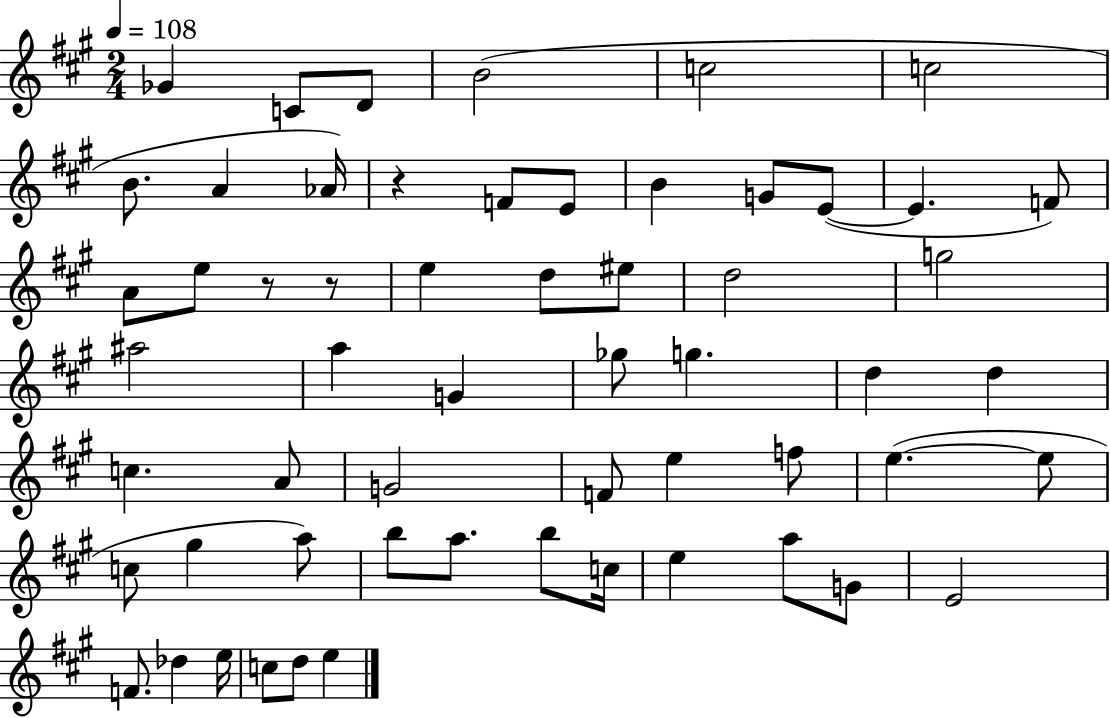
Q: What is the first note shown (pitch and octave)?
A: Gb4